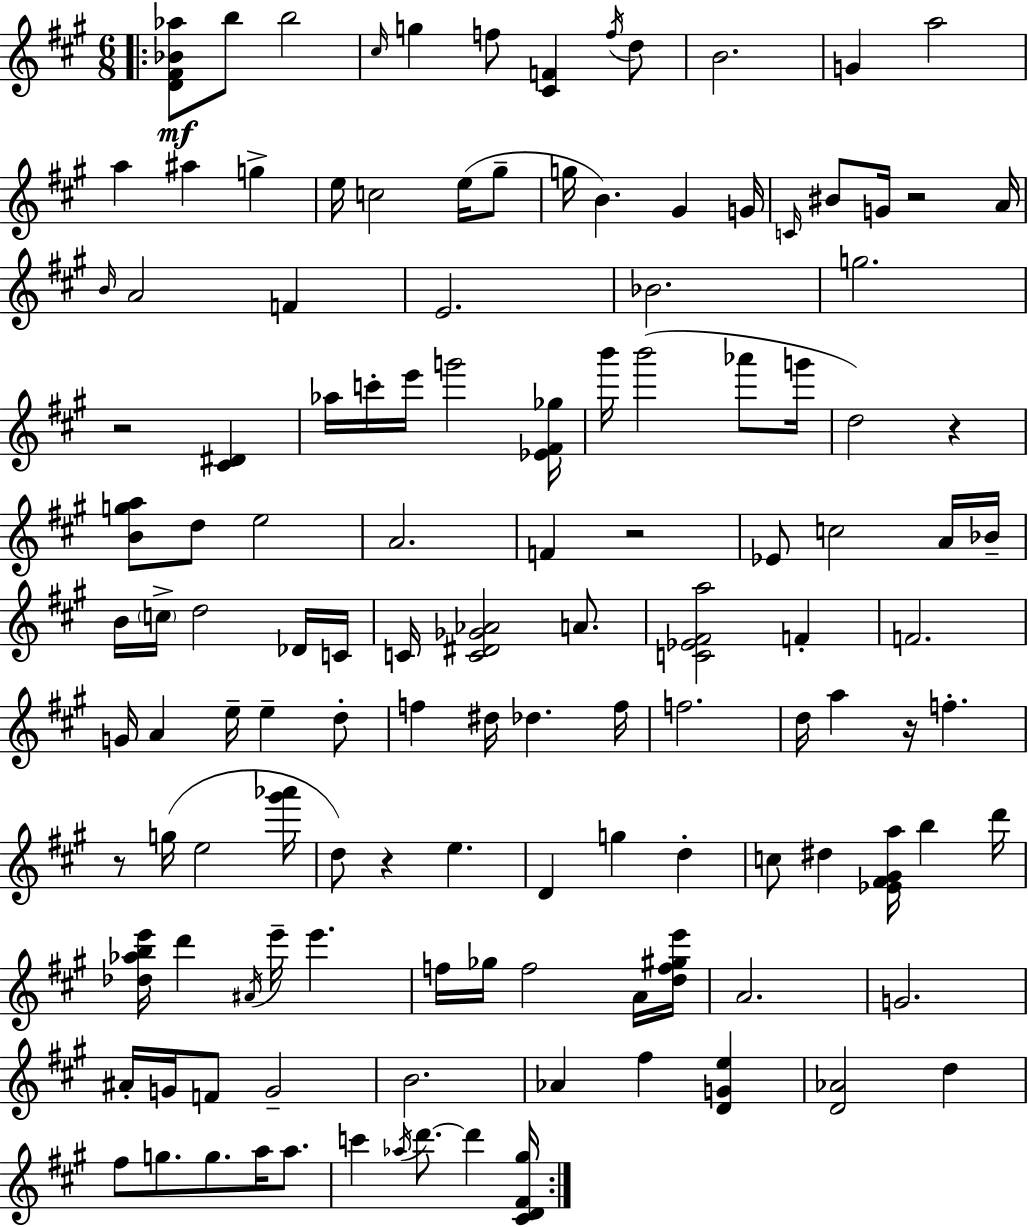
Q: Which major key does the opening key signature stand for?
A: A major